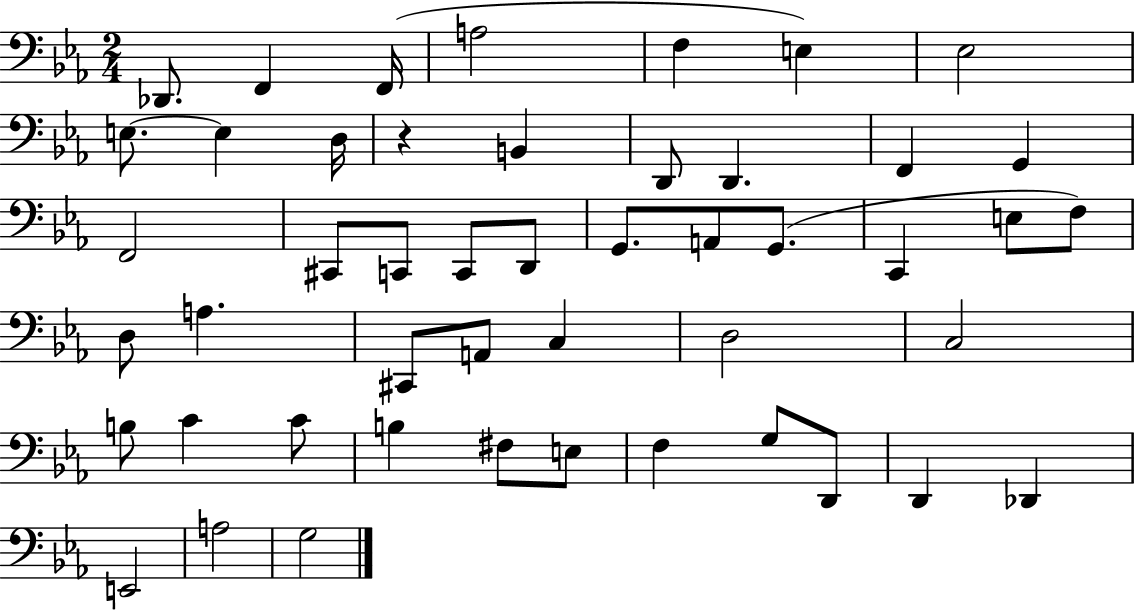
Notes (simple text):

Db2/e. F2/q F2/s A3/h F3/q E3/q Eb3/h E3/e. E3/q D3/s R/q B2/q D2/e D2/q. F2/q G2/q F2/h C#2/e C2/e C2/e D2/e G2/e. A2/e G2/e. C2/q E3/e F3/e D3/e A3/q. C#2/e A2/e C3/q D3/h C3/h B3/e C4/q C4/e B3/q F#3/e E3/e F3/q G3/e D2/e D2/q Db2/q E2/h A3/h G3/h